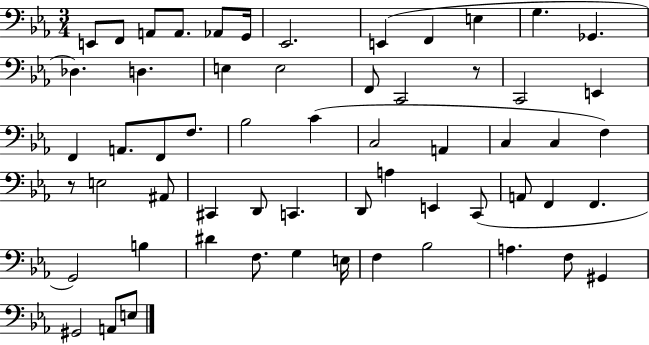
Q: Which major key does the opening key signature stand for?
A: Eb major